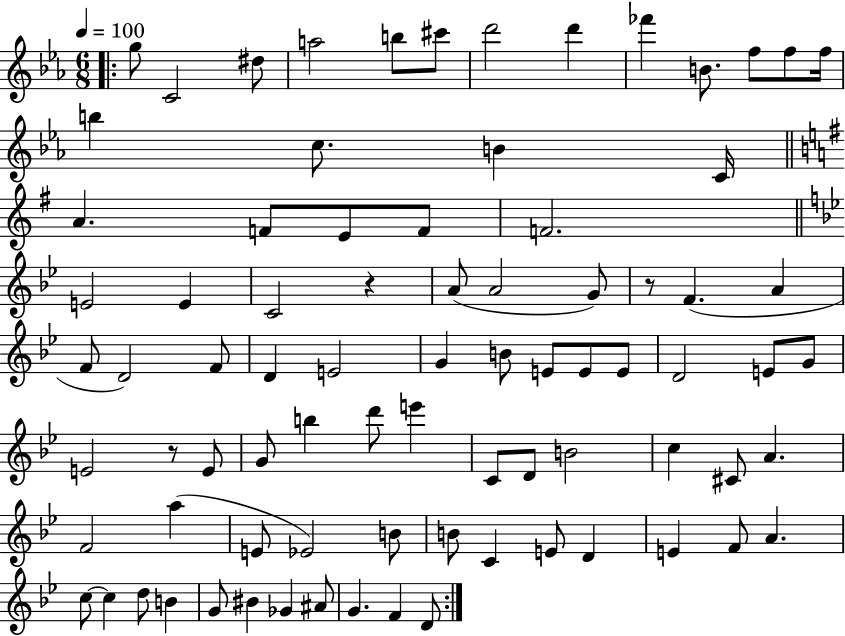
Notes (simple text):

G5/e C4/h D#5/e A5/h B5/e C#6/e D6/h D6/q Fb6/q B4/e. F5/e F5/e F5/s B5/q C5/e. B4/q C4/s A4/q. F4/e E4/e F4/e F4/h. E4/h E4/q C4/h R/q A4/e A4/h G4/e R/e F4/q. A4/q F4/e D4/h F4/e D4/q E4/h G4/q B4/e E4/e E4/e E4/e D4/h E4/e G4/e E4/h R/e E4/e G4/e B5/q D6/e E6/q C4/e D4/e B4/h C5/q C#4/e A4/q. F4/h A5/q E4/e Eb4/h B4/e B4/e C4/q E4/e D4/q E4/q F4/e A4/q. C5/e C5/q D5/e B4/q G4/e B#4/q Gb4/q A#4/e G4/q. F4/q D4/e